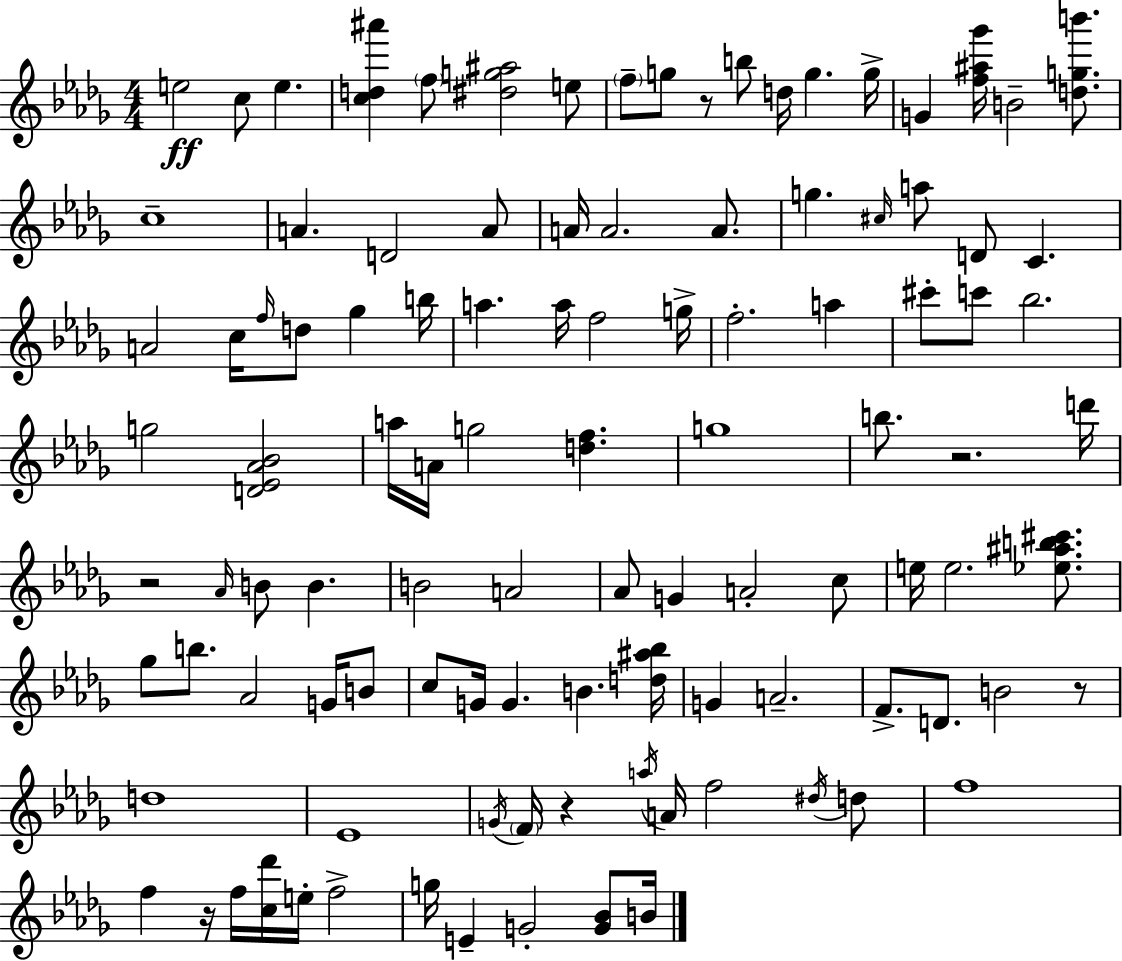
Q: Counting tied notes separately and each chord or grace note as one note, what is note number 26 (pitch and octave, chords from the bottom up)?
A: C#5